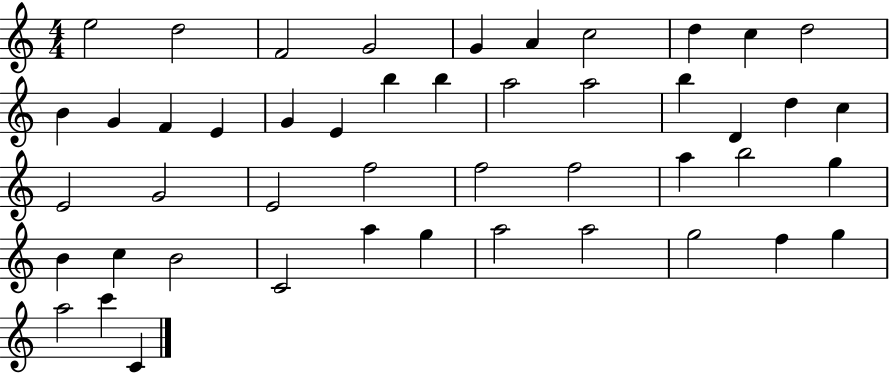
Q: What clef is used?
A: treble